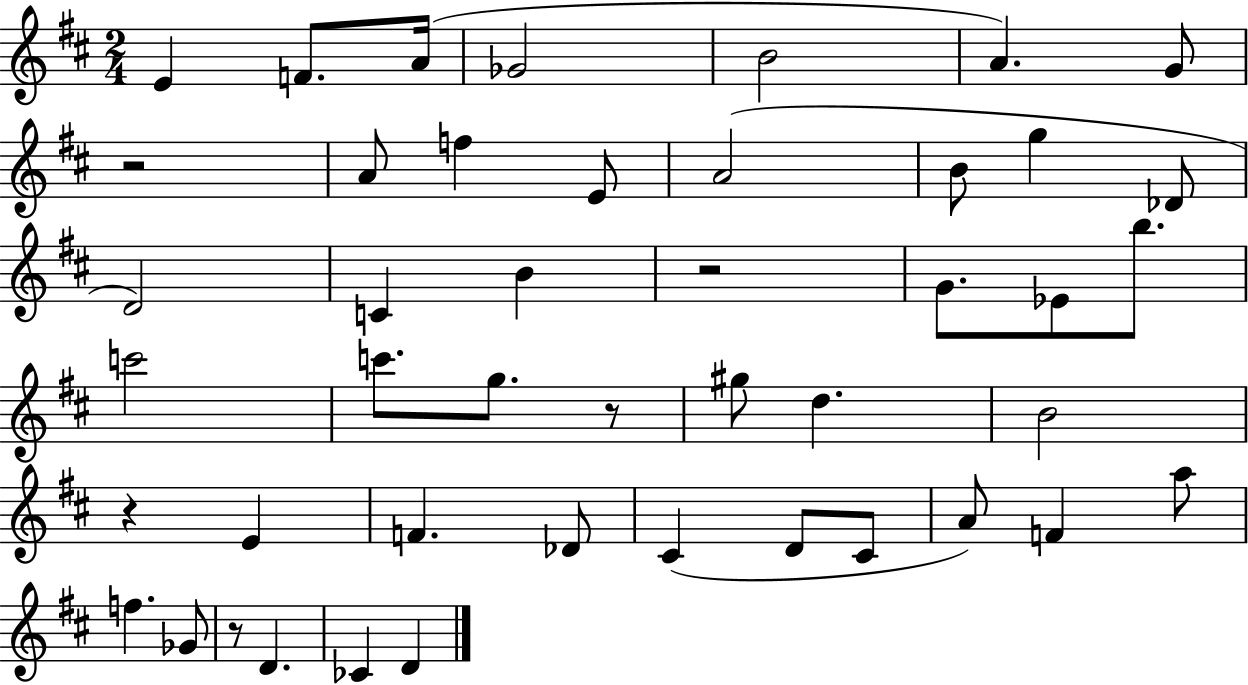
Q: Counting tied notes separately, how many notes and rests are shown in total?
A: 45